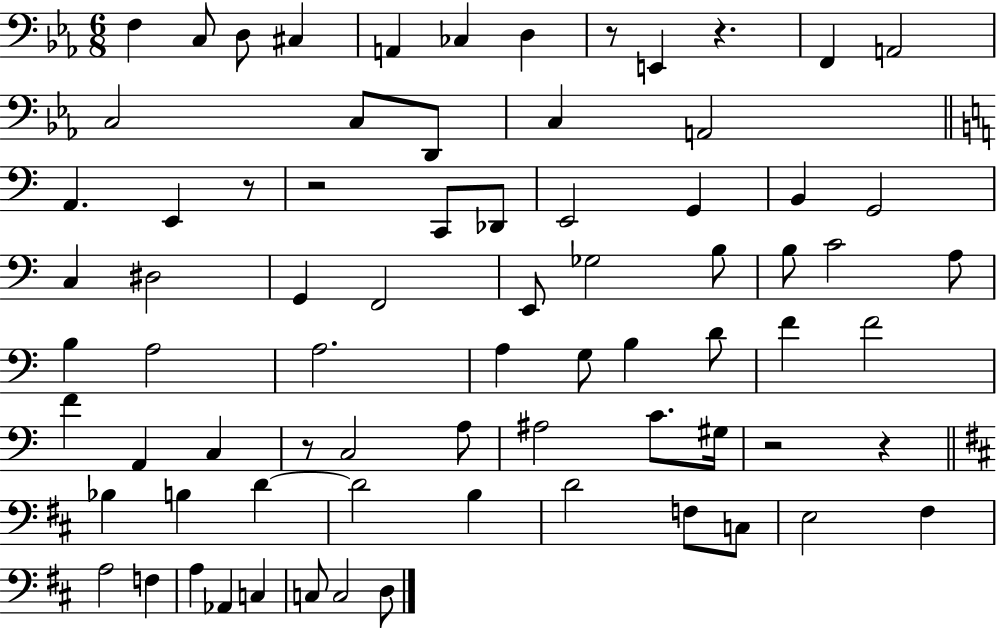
X:1
T:
M:6/8
L:1/8
K:Eb clef=bass
F,2 C, D, ^C,2 | =A,,2 _C,2 D,2 | z =E,,2 z3 | F,,2 =A,,4 |
C,4 C, D,, | C,2 =A,,4 ||
K:C clef=bass
A,,3 E,,2 z | z4 C,, _D,, | E,,4 G,,2 | B,,2 G,,4 |
C,2 ^D,4 | G,,2 F,,4 | E,, _G,4 B, | B, C4 A, |
B,2 A,4 | A,6 | A,2 G, B,2 D | F2 F4 |
F2 A,,2 C,2 | z C,4 A, | ^A,4 C3/2 ^G,/2 | z4 z2 ||
K:D clef=bass
_B,2 =B,2 D2- | D4 B,2 | D4 =F, =C, | E,4 F,2 |
A,4 =F,2 | A,2 _A,,2 =C,2 | =C, =C,4 D, |]